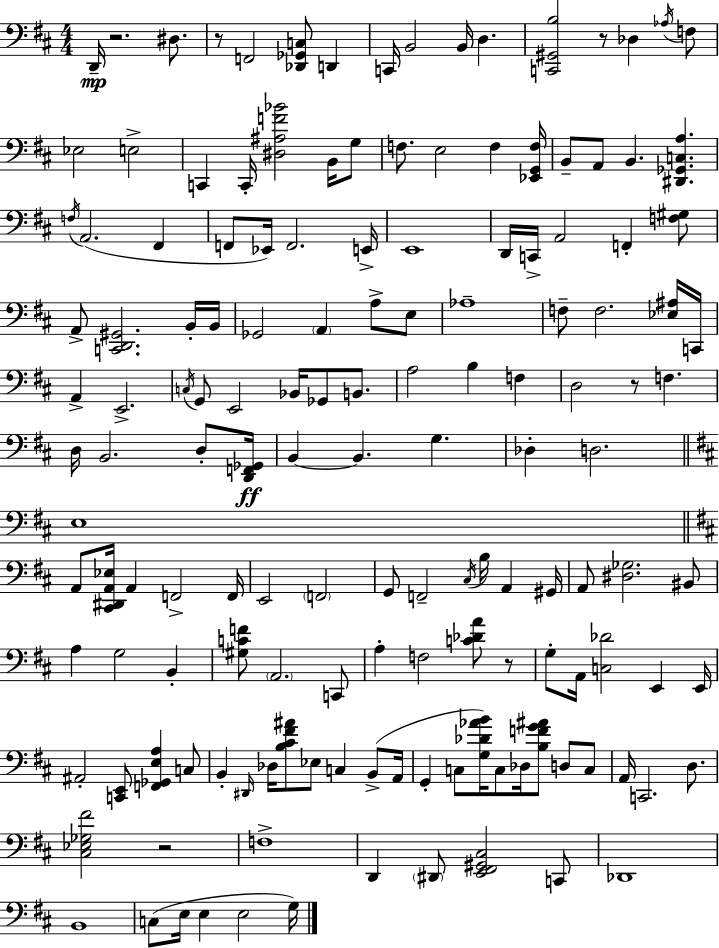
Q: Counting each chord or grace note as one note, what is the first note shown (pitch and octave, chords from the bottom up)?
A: D2